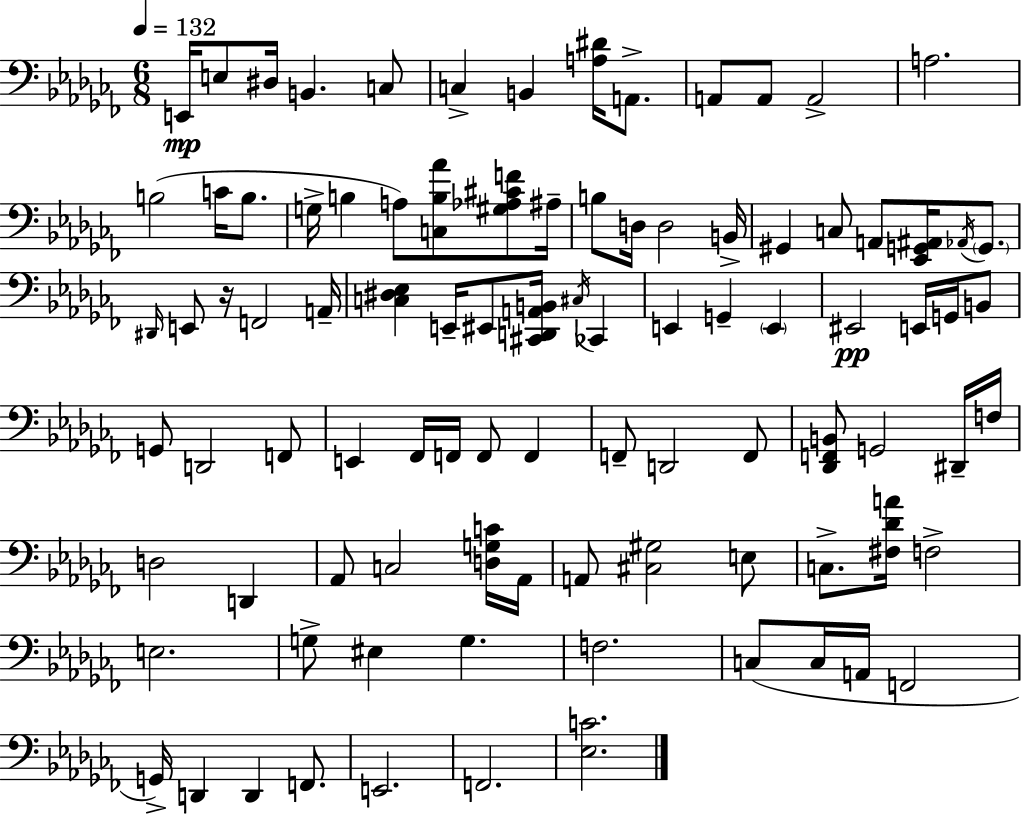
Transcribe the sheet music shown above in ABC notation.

X:1
T:
M:6/8
L:1/8
Q:1/4=132
K:Abm clef=bass
!mp!=E,,/2 =E, ^D,/2 =B,,3 =C, | !accent!=C,2 =B,,2 [=A,^D]/2 !accent!=A,,3/2 | =A,, =A,, !accent!=A,,4 | =A,6 |
(=B,4 =C/2 =B,3/2 | !accent!=G,/2 =B,2 =A,) [=C,=B,_A] [^G,_A,^C=F] !tenuto!^A,/2 | =B, =D,/2 =D,4 !accent!=B,,/2 | ^G,,2 =C, =A,, [E,,=G,,^A,,]/2 {/_A,,/2} =G,,3/2 |
{^D,,/2} =E,, z/2 =F,,4 !tenuto!=A,,/2 | [=C,^D,E,]2 !tenuto!=E,,/2 ^E,, [^C,,=D,,=A,,=B,,]/2 {/^C,/2} _C,,2 | =E,,2 !tenuto!=G,,2 =E,,2 | !pp!^E,,4 =E,,/2 =G,,/2 =B,, |
=G,, =D,,4 =F,, | =E,,2 F,,/2 =F,,/2 =F,, =F,,2 | !tenuto!=F,, =D,,4 =F,, | [D,,=F,,=B,,] =G,,4 !tenuto!^D,,/2 =F,/2 |
=D,4 =D,,2 | A,, =C,4 [=D,=G,=C]/2 A,,/2 | =A,, [^C,^G,]4 =E, | !accent!=C,3/2 [^F,D=A]/2 !accent!=F,4 |
=E,6 | !accent!=G, ^E,2 =G,3 | =F,6 | (=C, =C,/2 =A,,/2 =F,,4 |
!accent!=G,,/2) =D,,2 =D,,2 =F,,3/2 | =E,,6 | =F,,6 | [E,=C]6 |]